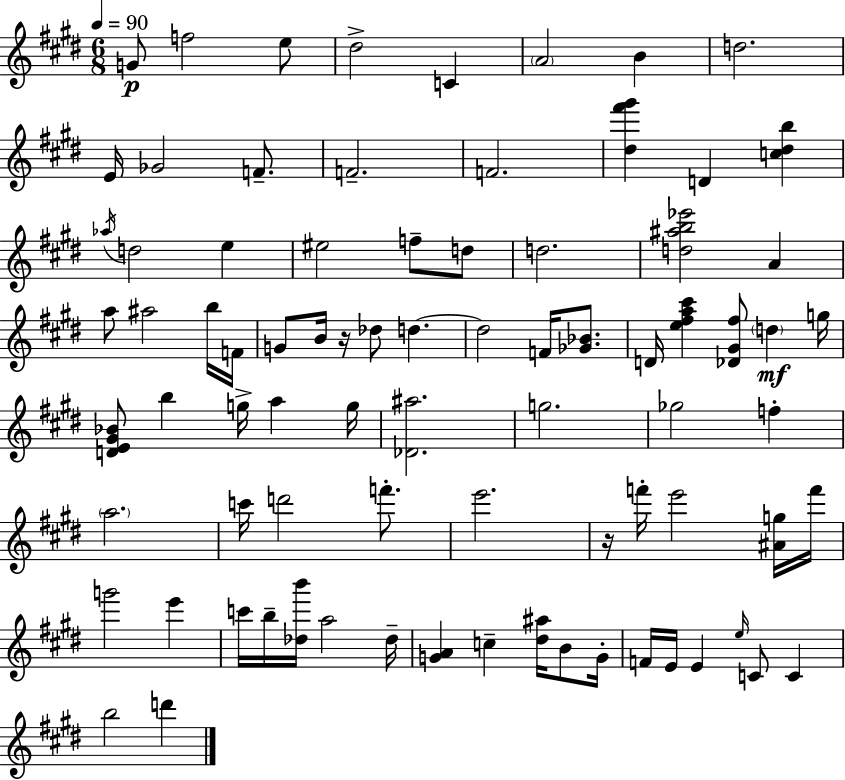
X:1
T:
M:6/8
L:1/8
Q:1/4=90
K:E
!p!=G =f4 e | !accent!d4 =C2 | A4 B2 | =d6 |
E/2 _G4 !tenuto!=F3/2 | !tenuto!=F6 | =F6 | [df'g']2 =D2 [=c^db]2 |
{/_a/2} =d4 e2 | ^e4 !tenuto!=f =d | =d6 | [=d^ab_e']4 =A2 |
a ^a4 b/2 =F/2 | =G B/2 z/2 _d =d3- | =d4 =F/2 [_G_B]3/2 | =D/2 [efac']2 [_DGf] !mf!=d2 =g/2 |
[=DEG_B] =b2 !accent!=g/2 a2 =g/2 | [_D^a]6 | =g6 | _g4 .=f2 |
a6 | =c'/2 =d'4 .=f'3/2 | e'6 | z/2 .=f'/2 e'4 [^A=g]/2 =f'/2 |
=g'4 e'2 | =c'/2 !tenuto!b/2 [_db']/2 a4 !tenuto!_d/2 | [=GA]2 !tenuto!=c2 [d^a]/2 B .=G/2 | =F/2 E/2 E2 {e/2} =C =C2 |
b4 =d'2 |]